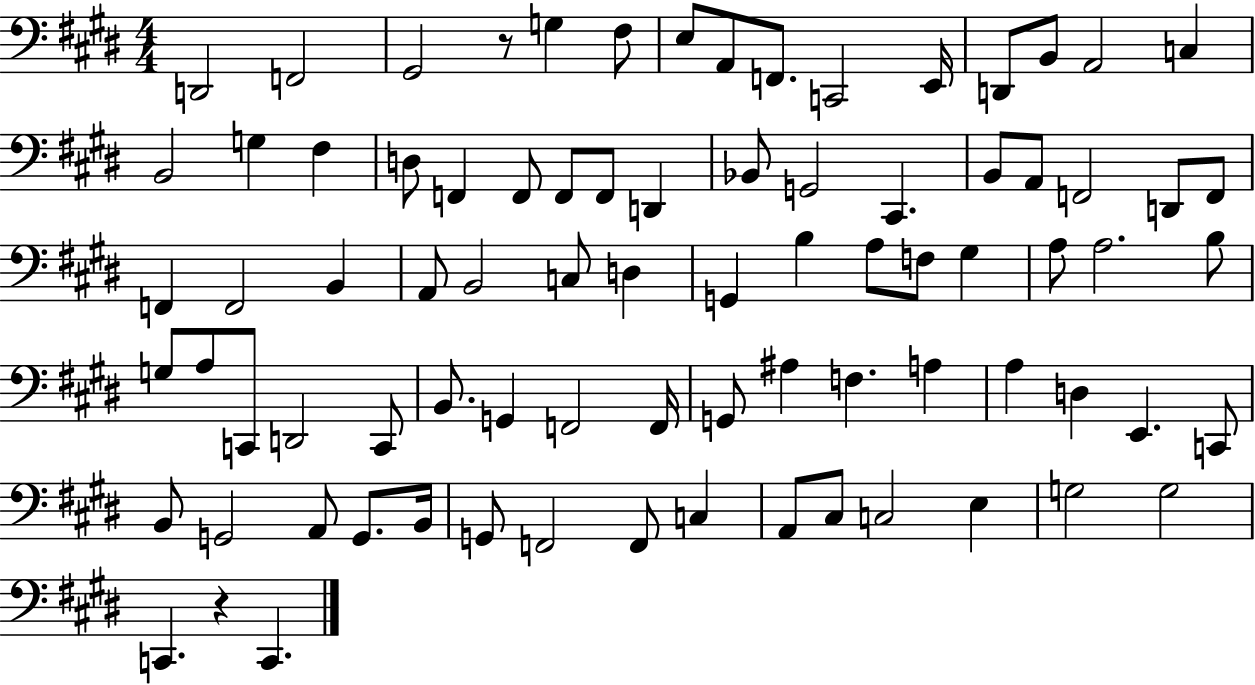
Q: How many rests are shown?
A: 2